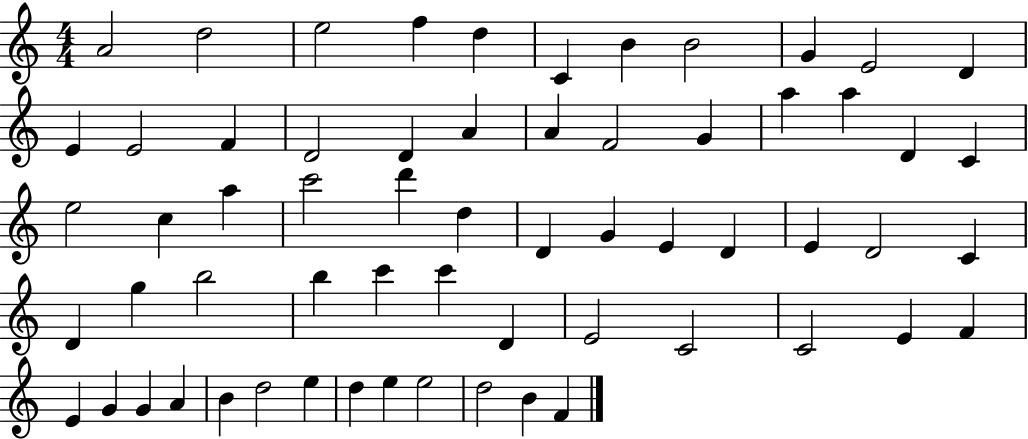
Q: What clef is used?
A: treble